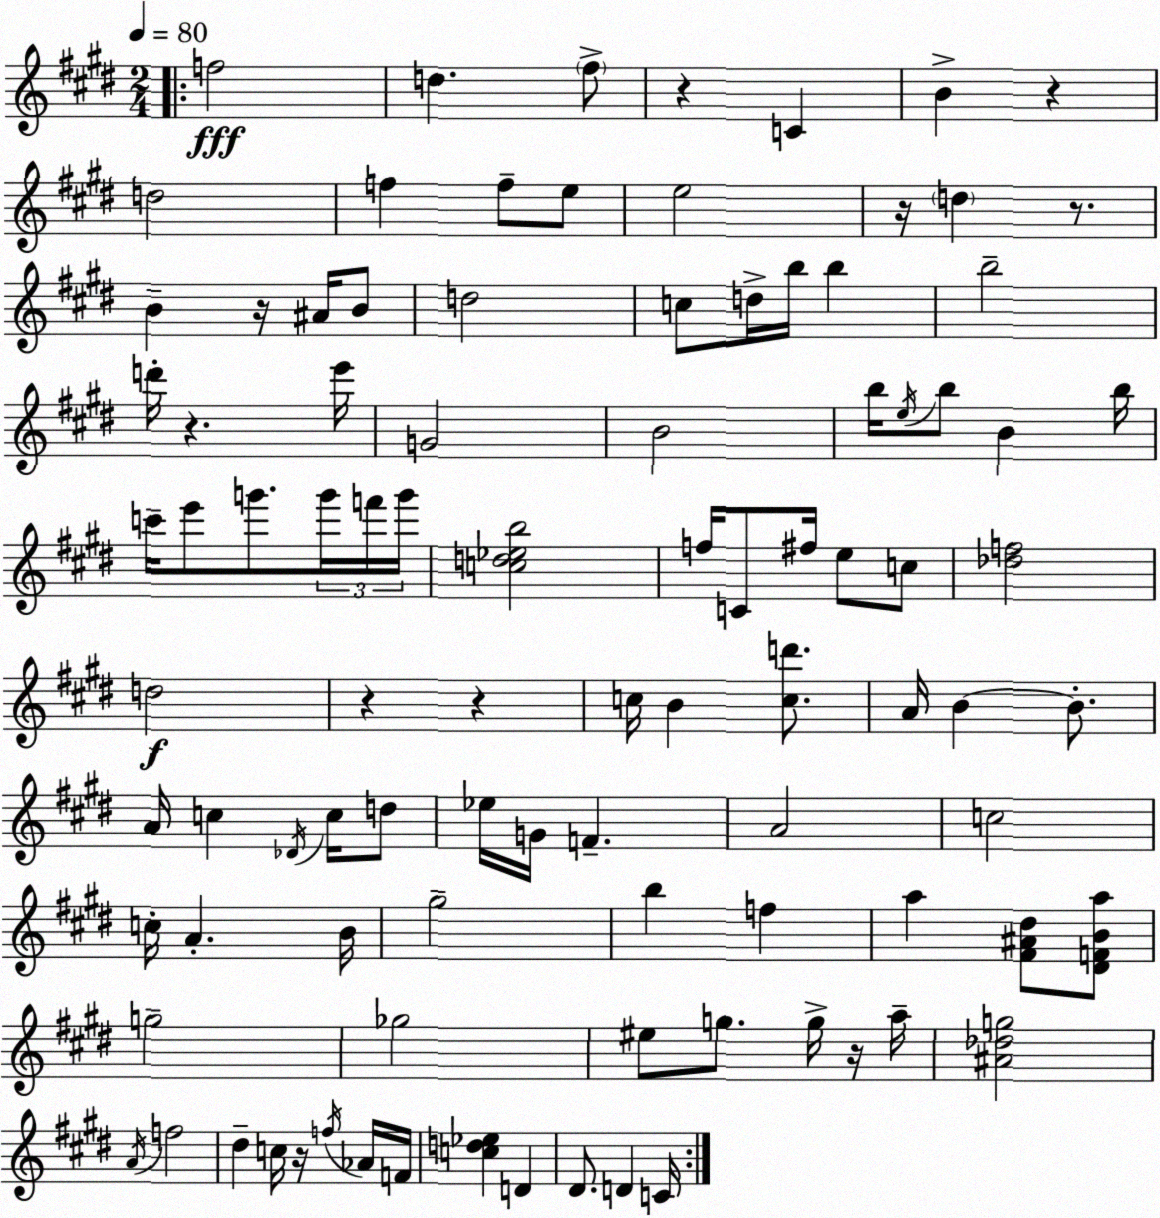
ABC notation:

X:1
T:
M:2/4
L:1/8
Q:1/4=80
K:E
|: !fff!=f4 | =d3 !accent!f | z2 =C2 | !accent!B2 z2 |
=d4 | =f2 !tenuto!=f e | e4 | z/2 =d2 z3/2 |
!tenuto!B2 z/2 ^A/2 B | =d4 | =c !accent!=d/2 b/2 b2 | !tenuto!b4 |
.=d'/2 z3 e'/2 | =G4 | B4 | b/2 {/e/2} b B2 b/2 |
!tenuto!=c'/2 e' =g'3/2 (3=g'/2 =f'/2 =g'/2 | [=c=d_eb]4 | =f/2 =C ^f/2 e =c | [_d=f]4 |
!f!=d4 | z2 z2 | =c/2 B2 [=c=d']3/2 | A/2 B2- .B3/2 |
A/2 =c2 {/_D/2} =c/2 =d | _e/2 =G/2 !tenuto!=F3 | A4 | =c4 |
.=c/2 .A3 B/2 | !tenuto!g4 | b2 =f2 | a2 [F^Ad] [D=FB=a] |
!tenuto!=g4 | _g4 | ^e =g3/2 !accent!=g/2 z/2 !tenuto!a/2 | [^A_d=g]4 |
{/A/2} =f4 | !tenuto!d2 =c/2 z/2 {/=f/2} _A/2 =F/2 | [=c=d_e]2 =D2 | D3/2 =D2 =C/2 :|